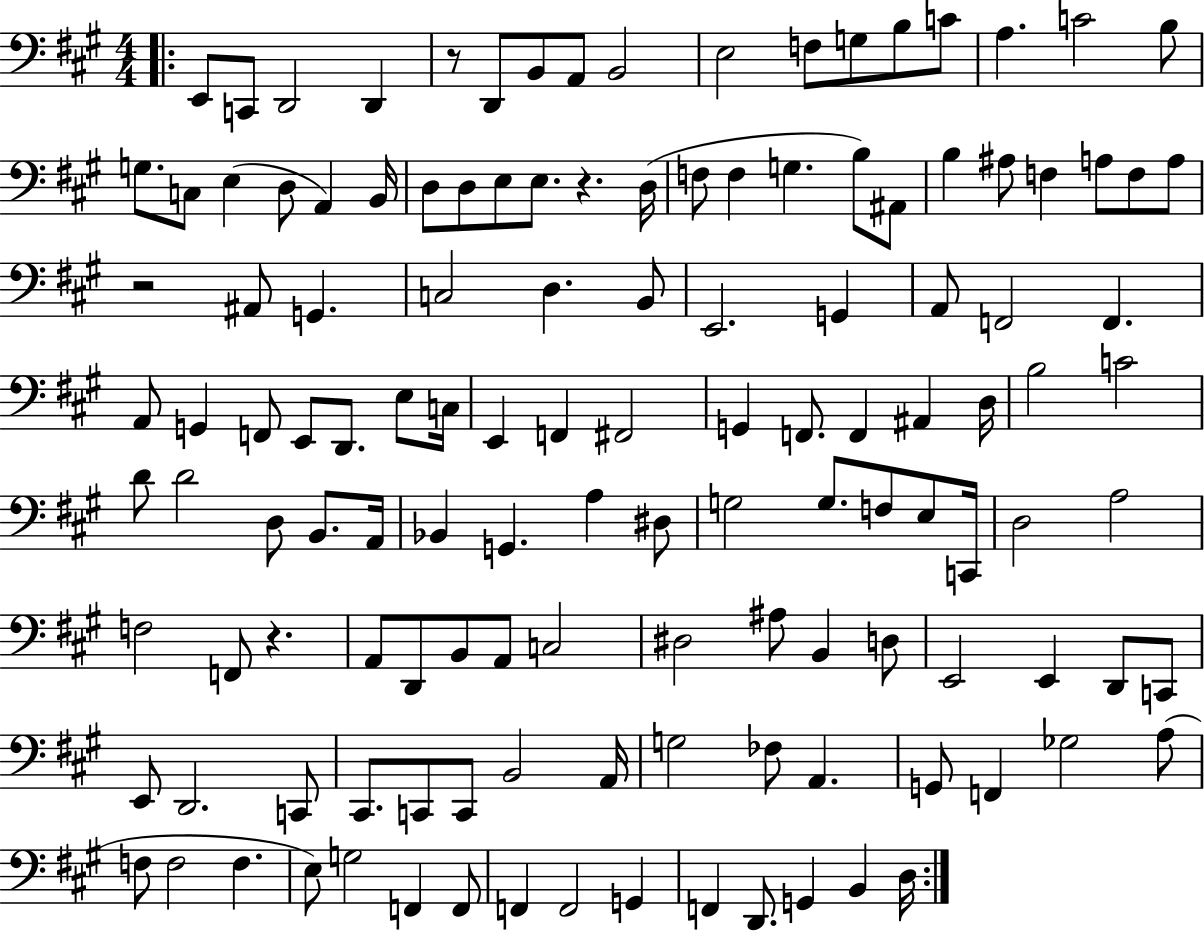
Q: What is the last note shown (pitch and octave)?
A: D3